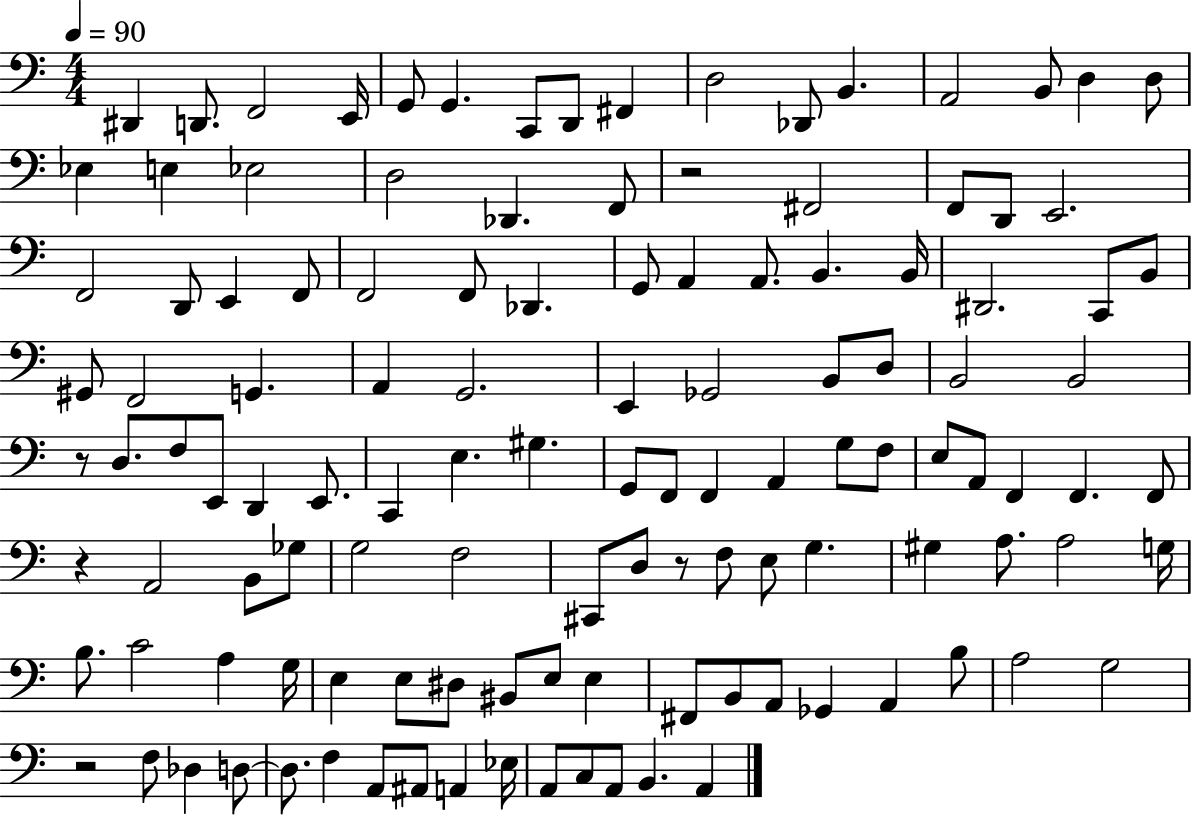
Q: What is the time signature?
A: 4/4